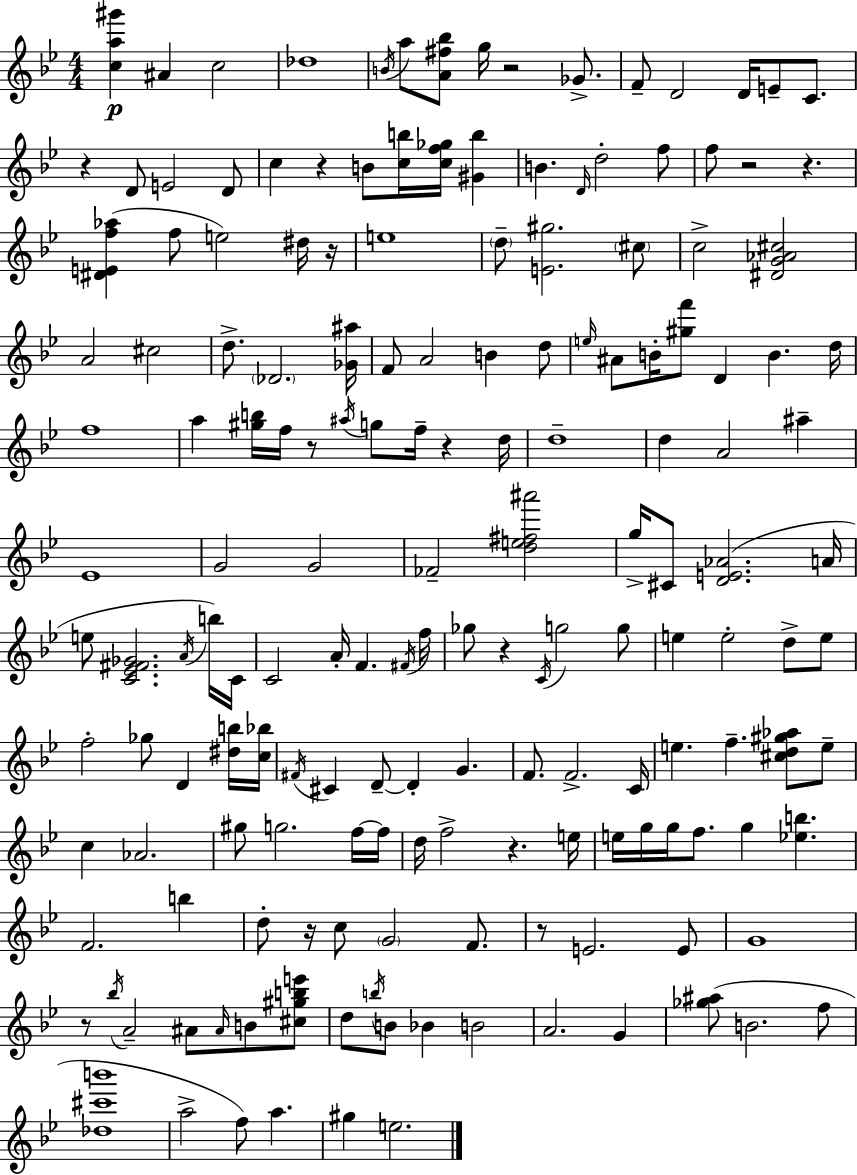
{
  \clef treble
  \numericTimeSignature
  \time 4/4
  \key bes \major
  <c'' a'' gis'''>4\p ais'4 c''2 | des''1 | \acciaccatura { b'16 } a''8 <a' fis'' bes''>8 g''16 r2 ges'8.-> | f'8-- d'2 d'16 e'8-- c'8. | \break r4 d'8 e'2 d'8 | c''4 r4 b'8 <c'' b''>16 <c'' f'' ges''>16 <gis' b''>4 | b'4. \grace { d'16 } d''2-. f''8 | f''8 r2 r4. | \break <dis' e' f'' aes''>4( f''8 e''2) dis''16 r16 | e''1 | \parenthesize d''8-- <e' gis''>2. \parenthesize cis''8 | c''2-> <dis' g' aes' cis''>2 | \break a'2 cis''2 | d''8.-> \parenthesize des'2. <ges' ais''>16 | f'8 a'2 b'4 d''8 | \grace { e''16 } ais'8 b'16-. <gis'' f'''>8 d'4 b'4. d''16 | \break f''1 | a''4 <gis'' b''>16 f''16 r8 \acciaccatura { ais''16 } g''8 f''16-- r4 d''16 | d''1-- | d''4 a'2 ais''4-- | \break ees'1 | g'2 g'2 | fes'2-- <d'' e'' fis'' ais'''>2 | g''16-> cis'8 <d' e' aes'>2.( a'16 | \break e''8 <c' ees' fis' ges'>2. \acciaccatura { a'16 } b''16) c'16 | c'2 a'16-. f'4. \acciaccatura { fis'16 } f''16 | ges''8 r4 \acciaccatura { c'16 } g''2 g''8 | e''4 e''2-. d''8-> e''8 | \break f''2-. ges''8 d'4 <dis'' b''>16 <c'' bes''>16 | \acciaccatura { fis'16 } cis'4 d'8--~ d'4-. g'4. | f'8. f'2.-> c'16 | e''4. f''4.-- <cis'' d'' gis'' aes''>8 e''8-- | \break c''4 aes'2. | gis''8 g''2. f''16~ f''16 | d''16 f''2-> r4. e''16 | e''16 g''16 g''16 f''8. g''4 <ees'' b''>4. | \break f'2. b''4 | d''8-. r16 c''8 \parenthesize g'2 f'8. | r8 e'2. e'8 | g'1 | \break r8 \acciaccatura { bes''16 } a'2-- ais'8 \grace { ais'16 } b'8 <cis'' gis'' b'' e'''>8 | d''8 \acciaccatura { b''16 } b'8 bes'4 b'2 | a'2. g'4 | <ges'' ais''>8( b'2. f''8 | \break <des'' cis''' b'''>1 | a''2-> f''8) a''4. | gis''4 e''2. | \bar "|."
}